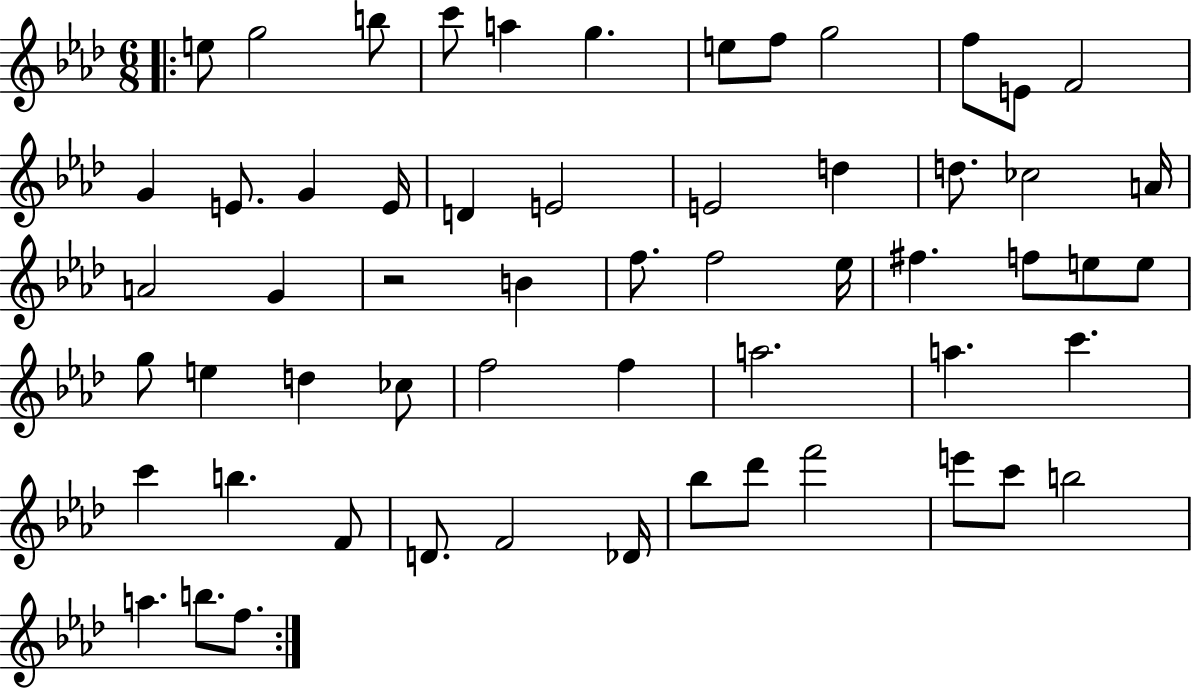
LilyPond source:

{
  \clef treble
  \numericTimeSignature
  \time 6/8
  \key aes \major
  \repeat volta 2 { \bar ".|:" e''8 g''2 b''8 | c'''8 a''4 g''4. | e''8 f''8 g''2 | f''8 e'8 f'2 | \break g'4 e'8. g'4 e'16 | d'4 e'2 | e'2 d''4 | d''8. ces''2 a'16 | \break a'2 g'4 | r2 b'4 | f''8. f''2 ees''16 | fis''4. f''8 e''8 e''8 | \break g''8 e''4 d''4 ces''8 | f''2 f''4 | a''2. | a''4. c'''4. | \break c'''4 b''4. f'8 | d'8. f'2 des'16 | bes''8 des'''8 f'''2 | e'''8 c'''8 b''2 | \break a''4. b''8. f''8. | }
}